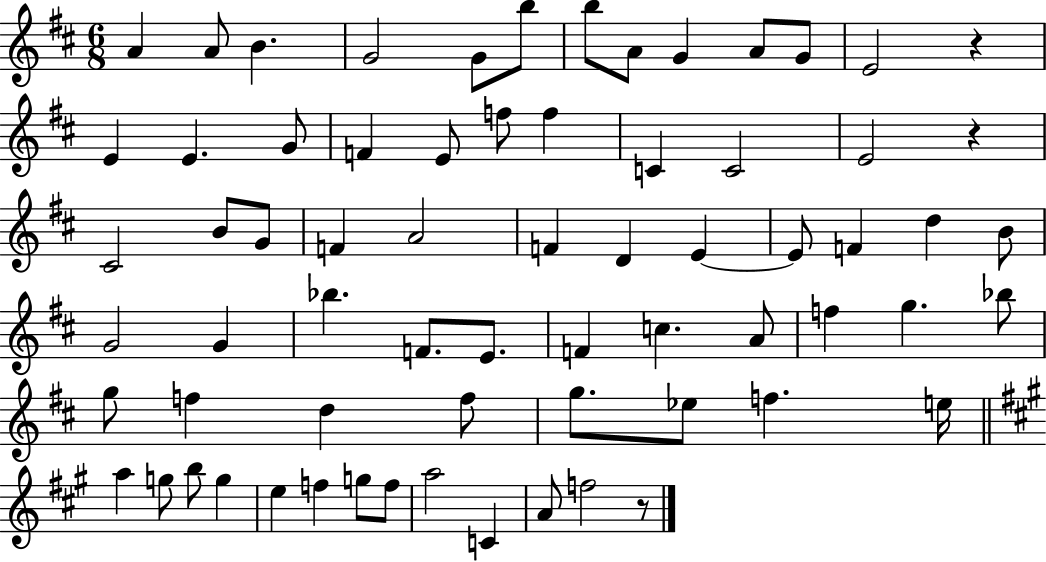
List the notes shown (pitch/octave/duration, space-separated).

A4/q A4/e B4/q. G4/h G4/e B5/e B5/e A4/e G4/q A4/e G4/e E4/h R/q E4/q E4/q. G4/e F4/q E4/e F5/e F5/q C4/q C4/h E4/h R/q C#4/h B4/e G4/e F4/q A4/h F4/q D4/q E4/q E4/e F4/q D5/q B4/e G4/h G4/q Bb5/q. F4/e. E4/e. F4/q C5/q. A4/e F5/q G5/q. Bb5/e G5/e F5/q D5/q F5/e G5/e. Eb5/e F5/q. E5/s A5/q G5/e B5/e G5/q E5/q F5/q G5/e F5/e A5/h C4/q A4/e F5/h R/e